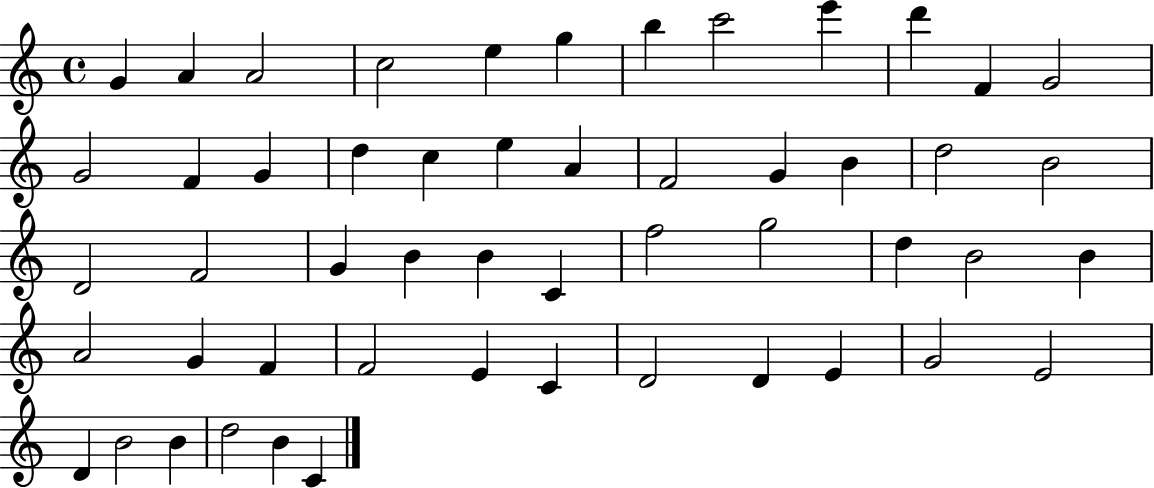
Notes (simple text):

G4/q A4/q A4/h C5/h E5/q G5/q B5/q C6/h E6/q D6/q F4/q G4/h G4/h F4/q G4/q D5/q C5/q E5/q A4/q F4/h G4/q B4/q D5/h B4/h D4/h F4/h G4/q B4/q B4/q C4/q F5/h G5/h D5/q B4/h B4/q A4/h G4/q F4/q F4/h E4/q C4/q D4/h D4/q E4/q G4/h E4/h D4/q B4/h B4/q D5/h B4/q C4/q